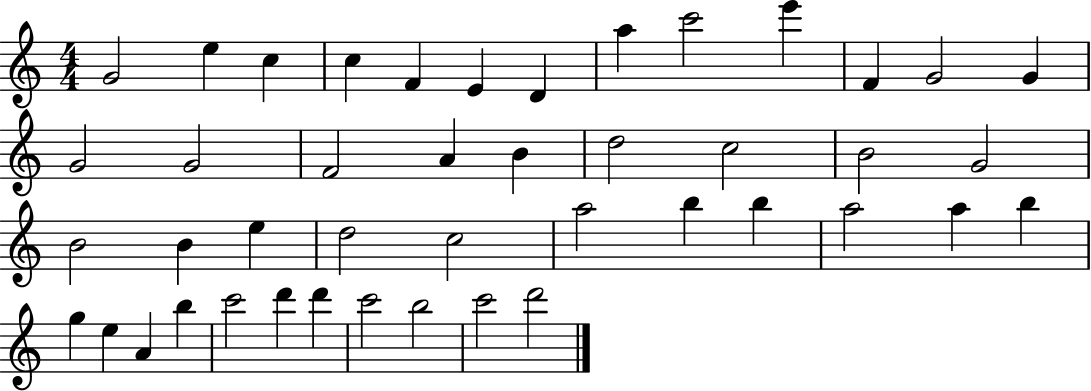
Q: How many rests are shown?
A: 0